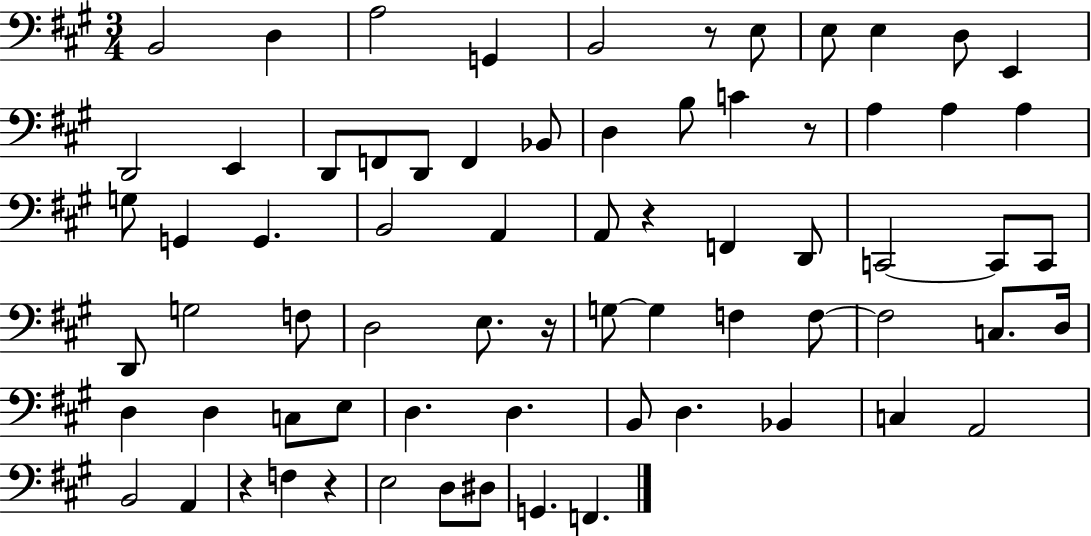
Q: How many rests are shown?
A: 6